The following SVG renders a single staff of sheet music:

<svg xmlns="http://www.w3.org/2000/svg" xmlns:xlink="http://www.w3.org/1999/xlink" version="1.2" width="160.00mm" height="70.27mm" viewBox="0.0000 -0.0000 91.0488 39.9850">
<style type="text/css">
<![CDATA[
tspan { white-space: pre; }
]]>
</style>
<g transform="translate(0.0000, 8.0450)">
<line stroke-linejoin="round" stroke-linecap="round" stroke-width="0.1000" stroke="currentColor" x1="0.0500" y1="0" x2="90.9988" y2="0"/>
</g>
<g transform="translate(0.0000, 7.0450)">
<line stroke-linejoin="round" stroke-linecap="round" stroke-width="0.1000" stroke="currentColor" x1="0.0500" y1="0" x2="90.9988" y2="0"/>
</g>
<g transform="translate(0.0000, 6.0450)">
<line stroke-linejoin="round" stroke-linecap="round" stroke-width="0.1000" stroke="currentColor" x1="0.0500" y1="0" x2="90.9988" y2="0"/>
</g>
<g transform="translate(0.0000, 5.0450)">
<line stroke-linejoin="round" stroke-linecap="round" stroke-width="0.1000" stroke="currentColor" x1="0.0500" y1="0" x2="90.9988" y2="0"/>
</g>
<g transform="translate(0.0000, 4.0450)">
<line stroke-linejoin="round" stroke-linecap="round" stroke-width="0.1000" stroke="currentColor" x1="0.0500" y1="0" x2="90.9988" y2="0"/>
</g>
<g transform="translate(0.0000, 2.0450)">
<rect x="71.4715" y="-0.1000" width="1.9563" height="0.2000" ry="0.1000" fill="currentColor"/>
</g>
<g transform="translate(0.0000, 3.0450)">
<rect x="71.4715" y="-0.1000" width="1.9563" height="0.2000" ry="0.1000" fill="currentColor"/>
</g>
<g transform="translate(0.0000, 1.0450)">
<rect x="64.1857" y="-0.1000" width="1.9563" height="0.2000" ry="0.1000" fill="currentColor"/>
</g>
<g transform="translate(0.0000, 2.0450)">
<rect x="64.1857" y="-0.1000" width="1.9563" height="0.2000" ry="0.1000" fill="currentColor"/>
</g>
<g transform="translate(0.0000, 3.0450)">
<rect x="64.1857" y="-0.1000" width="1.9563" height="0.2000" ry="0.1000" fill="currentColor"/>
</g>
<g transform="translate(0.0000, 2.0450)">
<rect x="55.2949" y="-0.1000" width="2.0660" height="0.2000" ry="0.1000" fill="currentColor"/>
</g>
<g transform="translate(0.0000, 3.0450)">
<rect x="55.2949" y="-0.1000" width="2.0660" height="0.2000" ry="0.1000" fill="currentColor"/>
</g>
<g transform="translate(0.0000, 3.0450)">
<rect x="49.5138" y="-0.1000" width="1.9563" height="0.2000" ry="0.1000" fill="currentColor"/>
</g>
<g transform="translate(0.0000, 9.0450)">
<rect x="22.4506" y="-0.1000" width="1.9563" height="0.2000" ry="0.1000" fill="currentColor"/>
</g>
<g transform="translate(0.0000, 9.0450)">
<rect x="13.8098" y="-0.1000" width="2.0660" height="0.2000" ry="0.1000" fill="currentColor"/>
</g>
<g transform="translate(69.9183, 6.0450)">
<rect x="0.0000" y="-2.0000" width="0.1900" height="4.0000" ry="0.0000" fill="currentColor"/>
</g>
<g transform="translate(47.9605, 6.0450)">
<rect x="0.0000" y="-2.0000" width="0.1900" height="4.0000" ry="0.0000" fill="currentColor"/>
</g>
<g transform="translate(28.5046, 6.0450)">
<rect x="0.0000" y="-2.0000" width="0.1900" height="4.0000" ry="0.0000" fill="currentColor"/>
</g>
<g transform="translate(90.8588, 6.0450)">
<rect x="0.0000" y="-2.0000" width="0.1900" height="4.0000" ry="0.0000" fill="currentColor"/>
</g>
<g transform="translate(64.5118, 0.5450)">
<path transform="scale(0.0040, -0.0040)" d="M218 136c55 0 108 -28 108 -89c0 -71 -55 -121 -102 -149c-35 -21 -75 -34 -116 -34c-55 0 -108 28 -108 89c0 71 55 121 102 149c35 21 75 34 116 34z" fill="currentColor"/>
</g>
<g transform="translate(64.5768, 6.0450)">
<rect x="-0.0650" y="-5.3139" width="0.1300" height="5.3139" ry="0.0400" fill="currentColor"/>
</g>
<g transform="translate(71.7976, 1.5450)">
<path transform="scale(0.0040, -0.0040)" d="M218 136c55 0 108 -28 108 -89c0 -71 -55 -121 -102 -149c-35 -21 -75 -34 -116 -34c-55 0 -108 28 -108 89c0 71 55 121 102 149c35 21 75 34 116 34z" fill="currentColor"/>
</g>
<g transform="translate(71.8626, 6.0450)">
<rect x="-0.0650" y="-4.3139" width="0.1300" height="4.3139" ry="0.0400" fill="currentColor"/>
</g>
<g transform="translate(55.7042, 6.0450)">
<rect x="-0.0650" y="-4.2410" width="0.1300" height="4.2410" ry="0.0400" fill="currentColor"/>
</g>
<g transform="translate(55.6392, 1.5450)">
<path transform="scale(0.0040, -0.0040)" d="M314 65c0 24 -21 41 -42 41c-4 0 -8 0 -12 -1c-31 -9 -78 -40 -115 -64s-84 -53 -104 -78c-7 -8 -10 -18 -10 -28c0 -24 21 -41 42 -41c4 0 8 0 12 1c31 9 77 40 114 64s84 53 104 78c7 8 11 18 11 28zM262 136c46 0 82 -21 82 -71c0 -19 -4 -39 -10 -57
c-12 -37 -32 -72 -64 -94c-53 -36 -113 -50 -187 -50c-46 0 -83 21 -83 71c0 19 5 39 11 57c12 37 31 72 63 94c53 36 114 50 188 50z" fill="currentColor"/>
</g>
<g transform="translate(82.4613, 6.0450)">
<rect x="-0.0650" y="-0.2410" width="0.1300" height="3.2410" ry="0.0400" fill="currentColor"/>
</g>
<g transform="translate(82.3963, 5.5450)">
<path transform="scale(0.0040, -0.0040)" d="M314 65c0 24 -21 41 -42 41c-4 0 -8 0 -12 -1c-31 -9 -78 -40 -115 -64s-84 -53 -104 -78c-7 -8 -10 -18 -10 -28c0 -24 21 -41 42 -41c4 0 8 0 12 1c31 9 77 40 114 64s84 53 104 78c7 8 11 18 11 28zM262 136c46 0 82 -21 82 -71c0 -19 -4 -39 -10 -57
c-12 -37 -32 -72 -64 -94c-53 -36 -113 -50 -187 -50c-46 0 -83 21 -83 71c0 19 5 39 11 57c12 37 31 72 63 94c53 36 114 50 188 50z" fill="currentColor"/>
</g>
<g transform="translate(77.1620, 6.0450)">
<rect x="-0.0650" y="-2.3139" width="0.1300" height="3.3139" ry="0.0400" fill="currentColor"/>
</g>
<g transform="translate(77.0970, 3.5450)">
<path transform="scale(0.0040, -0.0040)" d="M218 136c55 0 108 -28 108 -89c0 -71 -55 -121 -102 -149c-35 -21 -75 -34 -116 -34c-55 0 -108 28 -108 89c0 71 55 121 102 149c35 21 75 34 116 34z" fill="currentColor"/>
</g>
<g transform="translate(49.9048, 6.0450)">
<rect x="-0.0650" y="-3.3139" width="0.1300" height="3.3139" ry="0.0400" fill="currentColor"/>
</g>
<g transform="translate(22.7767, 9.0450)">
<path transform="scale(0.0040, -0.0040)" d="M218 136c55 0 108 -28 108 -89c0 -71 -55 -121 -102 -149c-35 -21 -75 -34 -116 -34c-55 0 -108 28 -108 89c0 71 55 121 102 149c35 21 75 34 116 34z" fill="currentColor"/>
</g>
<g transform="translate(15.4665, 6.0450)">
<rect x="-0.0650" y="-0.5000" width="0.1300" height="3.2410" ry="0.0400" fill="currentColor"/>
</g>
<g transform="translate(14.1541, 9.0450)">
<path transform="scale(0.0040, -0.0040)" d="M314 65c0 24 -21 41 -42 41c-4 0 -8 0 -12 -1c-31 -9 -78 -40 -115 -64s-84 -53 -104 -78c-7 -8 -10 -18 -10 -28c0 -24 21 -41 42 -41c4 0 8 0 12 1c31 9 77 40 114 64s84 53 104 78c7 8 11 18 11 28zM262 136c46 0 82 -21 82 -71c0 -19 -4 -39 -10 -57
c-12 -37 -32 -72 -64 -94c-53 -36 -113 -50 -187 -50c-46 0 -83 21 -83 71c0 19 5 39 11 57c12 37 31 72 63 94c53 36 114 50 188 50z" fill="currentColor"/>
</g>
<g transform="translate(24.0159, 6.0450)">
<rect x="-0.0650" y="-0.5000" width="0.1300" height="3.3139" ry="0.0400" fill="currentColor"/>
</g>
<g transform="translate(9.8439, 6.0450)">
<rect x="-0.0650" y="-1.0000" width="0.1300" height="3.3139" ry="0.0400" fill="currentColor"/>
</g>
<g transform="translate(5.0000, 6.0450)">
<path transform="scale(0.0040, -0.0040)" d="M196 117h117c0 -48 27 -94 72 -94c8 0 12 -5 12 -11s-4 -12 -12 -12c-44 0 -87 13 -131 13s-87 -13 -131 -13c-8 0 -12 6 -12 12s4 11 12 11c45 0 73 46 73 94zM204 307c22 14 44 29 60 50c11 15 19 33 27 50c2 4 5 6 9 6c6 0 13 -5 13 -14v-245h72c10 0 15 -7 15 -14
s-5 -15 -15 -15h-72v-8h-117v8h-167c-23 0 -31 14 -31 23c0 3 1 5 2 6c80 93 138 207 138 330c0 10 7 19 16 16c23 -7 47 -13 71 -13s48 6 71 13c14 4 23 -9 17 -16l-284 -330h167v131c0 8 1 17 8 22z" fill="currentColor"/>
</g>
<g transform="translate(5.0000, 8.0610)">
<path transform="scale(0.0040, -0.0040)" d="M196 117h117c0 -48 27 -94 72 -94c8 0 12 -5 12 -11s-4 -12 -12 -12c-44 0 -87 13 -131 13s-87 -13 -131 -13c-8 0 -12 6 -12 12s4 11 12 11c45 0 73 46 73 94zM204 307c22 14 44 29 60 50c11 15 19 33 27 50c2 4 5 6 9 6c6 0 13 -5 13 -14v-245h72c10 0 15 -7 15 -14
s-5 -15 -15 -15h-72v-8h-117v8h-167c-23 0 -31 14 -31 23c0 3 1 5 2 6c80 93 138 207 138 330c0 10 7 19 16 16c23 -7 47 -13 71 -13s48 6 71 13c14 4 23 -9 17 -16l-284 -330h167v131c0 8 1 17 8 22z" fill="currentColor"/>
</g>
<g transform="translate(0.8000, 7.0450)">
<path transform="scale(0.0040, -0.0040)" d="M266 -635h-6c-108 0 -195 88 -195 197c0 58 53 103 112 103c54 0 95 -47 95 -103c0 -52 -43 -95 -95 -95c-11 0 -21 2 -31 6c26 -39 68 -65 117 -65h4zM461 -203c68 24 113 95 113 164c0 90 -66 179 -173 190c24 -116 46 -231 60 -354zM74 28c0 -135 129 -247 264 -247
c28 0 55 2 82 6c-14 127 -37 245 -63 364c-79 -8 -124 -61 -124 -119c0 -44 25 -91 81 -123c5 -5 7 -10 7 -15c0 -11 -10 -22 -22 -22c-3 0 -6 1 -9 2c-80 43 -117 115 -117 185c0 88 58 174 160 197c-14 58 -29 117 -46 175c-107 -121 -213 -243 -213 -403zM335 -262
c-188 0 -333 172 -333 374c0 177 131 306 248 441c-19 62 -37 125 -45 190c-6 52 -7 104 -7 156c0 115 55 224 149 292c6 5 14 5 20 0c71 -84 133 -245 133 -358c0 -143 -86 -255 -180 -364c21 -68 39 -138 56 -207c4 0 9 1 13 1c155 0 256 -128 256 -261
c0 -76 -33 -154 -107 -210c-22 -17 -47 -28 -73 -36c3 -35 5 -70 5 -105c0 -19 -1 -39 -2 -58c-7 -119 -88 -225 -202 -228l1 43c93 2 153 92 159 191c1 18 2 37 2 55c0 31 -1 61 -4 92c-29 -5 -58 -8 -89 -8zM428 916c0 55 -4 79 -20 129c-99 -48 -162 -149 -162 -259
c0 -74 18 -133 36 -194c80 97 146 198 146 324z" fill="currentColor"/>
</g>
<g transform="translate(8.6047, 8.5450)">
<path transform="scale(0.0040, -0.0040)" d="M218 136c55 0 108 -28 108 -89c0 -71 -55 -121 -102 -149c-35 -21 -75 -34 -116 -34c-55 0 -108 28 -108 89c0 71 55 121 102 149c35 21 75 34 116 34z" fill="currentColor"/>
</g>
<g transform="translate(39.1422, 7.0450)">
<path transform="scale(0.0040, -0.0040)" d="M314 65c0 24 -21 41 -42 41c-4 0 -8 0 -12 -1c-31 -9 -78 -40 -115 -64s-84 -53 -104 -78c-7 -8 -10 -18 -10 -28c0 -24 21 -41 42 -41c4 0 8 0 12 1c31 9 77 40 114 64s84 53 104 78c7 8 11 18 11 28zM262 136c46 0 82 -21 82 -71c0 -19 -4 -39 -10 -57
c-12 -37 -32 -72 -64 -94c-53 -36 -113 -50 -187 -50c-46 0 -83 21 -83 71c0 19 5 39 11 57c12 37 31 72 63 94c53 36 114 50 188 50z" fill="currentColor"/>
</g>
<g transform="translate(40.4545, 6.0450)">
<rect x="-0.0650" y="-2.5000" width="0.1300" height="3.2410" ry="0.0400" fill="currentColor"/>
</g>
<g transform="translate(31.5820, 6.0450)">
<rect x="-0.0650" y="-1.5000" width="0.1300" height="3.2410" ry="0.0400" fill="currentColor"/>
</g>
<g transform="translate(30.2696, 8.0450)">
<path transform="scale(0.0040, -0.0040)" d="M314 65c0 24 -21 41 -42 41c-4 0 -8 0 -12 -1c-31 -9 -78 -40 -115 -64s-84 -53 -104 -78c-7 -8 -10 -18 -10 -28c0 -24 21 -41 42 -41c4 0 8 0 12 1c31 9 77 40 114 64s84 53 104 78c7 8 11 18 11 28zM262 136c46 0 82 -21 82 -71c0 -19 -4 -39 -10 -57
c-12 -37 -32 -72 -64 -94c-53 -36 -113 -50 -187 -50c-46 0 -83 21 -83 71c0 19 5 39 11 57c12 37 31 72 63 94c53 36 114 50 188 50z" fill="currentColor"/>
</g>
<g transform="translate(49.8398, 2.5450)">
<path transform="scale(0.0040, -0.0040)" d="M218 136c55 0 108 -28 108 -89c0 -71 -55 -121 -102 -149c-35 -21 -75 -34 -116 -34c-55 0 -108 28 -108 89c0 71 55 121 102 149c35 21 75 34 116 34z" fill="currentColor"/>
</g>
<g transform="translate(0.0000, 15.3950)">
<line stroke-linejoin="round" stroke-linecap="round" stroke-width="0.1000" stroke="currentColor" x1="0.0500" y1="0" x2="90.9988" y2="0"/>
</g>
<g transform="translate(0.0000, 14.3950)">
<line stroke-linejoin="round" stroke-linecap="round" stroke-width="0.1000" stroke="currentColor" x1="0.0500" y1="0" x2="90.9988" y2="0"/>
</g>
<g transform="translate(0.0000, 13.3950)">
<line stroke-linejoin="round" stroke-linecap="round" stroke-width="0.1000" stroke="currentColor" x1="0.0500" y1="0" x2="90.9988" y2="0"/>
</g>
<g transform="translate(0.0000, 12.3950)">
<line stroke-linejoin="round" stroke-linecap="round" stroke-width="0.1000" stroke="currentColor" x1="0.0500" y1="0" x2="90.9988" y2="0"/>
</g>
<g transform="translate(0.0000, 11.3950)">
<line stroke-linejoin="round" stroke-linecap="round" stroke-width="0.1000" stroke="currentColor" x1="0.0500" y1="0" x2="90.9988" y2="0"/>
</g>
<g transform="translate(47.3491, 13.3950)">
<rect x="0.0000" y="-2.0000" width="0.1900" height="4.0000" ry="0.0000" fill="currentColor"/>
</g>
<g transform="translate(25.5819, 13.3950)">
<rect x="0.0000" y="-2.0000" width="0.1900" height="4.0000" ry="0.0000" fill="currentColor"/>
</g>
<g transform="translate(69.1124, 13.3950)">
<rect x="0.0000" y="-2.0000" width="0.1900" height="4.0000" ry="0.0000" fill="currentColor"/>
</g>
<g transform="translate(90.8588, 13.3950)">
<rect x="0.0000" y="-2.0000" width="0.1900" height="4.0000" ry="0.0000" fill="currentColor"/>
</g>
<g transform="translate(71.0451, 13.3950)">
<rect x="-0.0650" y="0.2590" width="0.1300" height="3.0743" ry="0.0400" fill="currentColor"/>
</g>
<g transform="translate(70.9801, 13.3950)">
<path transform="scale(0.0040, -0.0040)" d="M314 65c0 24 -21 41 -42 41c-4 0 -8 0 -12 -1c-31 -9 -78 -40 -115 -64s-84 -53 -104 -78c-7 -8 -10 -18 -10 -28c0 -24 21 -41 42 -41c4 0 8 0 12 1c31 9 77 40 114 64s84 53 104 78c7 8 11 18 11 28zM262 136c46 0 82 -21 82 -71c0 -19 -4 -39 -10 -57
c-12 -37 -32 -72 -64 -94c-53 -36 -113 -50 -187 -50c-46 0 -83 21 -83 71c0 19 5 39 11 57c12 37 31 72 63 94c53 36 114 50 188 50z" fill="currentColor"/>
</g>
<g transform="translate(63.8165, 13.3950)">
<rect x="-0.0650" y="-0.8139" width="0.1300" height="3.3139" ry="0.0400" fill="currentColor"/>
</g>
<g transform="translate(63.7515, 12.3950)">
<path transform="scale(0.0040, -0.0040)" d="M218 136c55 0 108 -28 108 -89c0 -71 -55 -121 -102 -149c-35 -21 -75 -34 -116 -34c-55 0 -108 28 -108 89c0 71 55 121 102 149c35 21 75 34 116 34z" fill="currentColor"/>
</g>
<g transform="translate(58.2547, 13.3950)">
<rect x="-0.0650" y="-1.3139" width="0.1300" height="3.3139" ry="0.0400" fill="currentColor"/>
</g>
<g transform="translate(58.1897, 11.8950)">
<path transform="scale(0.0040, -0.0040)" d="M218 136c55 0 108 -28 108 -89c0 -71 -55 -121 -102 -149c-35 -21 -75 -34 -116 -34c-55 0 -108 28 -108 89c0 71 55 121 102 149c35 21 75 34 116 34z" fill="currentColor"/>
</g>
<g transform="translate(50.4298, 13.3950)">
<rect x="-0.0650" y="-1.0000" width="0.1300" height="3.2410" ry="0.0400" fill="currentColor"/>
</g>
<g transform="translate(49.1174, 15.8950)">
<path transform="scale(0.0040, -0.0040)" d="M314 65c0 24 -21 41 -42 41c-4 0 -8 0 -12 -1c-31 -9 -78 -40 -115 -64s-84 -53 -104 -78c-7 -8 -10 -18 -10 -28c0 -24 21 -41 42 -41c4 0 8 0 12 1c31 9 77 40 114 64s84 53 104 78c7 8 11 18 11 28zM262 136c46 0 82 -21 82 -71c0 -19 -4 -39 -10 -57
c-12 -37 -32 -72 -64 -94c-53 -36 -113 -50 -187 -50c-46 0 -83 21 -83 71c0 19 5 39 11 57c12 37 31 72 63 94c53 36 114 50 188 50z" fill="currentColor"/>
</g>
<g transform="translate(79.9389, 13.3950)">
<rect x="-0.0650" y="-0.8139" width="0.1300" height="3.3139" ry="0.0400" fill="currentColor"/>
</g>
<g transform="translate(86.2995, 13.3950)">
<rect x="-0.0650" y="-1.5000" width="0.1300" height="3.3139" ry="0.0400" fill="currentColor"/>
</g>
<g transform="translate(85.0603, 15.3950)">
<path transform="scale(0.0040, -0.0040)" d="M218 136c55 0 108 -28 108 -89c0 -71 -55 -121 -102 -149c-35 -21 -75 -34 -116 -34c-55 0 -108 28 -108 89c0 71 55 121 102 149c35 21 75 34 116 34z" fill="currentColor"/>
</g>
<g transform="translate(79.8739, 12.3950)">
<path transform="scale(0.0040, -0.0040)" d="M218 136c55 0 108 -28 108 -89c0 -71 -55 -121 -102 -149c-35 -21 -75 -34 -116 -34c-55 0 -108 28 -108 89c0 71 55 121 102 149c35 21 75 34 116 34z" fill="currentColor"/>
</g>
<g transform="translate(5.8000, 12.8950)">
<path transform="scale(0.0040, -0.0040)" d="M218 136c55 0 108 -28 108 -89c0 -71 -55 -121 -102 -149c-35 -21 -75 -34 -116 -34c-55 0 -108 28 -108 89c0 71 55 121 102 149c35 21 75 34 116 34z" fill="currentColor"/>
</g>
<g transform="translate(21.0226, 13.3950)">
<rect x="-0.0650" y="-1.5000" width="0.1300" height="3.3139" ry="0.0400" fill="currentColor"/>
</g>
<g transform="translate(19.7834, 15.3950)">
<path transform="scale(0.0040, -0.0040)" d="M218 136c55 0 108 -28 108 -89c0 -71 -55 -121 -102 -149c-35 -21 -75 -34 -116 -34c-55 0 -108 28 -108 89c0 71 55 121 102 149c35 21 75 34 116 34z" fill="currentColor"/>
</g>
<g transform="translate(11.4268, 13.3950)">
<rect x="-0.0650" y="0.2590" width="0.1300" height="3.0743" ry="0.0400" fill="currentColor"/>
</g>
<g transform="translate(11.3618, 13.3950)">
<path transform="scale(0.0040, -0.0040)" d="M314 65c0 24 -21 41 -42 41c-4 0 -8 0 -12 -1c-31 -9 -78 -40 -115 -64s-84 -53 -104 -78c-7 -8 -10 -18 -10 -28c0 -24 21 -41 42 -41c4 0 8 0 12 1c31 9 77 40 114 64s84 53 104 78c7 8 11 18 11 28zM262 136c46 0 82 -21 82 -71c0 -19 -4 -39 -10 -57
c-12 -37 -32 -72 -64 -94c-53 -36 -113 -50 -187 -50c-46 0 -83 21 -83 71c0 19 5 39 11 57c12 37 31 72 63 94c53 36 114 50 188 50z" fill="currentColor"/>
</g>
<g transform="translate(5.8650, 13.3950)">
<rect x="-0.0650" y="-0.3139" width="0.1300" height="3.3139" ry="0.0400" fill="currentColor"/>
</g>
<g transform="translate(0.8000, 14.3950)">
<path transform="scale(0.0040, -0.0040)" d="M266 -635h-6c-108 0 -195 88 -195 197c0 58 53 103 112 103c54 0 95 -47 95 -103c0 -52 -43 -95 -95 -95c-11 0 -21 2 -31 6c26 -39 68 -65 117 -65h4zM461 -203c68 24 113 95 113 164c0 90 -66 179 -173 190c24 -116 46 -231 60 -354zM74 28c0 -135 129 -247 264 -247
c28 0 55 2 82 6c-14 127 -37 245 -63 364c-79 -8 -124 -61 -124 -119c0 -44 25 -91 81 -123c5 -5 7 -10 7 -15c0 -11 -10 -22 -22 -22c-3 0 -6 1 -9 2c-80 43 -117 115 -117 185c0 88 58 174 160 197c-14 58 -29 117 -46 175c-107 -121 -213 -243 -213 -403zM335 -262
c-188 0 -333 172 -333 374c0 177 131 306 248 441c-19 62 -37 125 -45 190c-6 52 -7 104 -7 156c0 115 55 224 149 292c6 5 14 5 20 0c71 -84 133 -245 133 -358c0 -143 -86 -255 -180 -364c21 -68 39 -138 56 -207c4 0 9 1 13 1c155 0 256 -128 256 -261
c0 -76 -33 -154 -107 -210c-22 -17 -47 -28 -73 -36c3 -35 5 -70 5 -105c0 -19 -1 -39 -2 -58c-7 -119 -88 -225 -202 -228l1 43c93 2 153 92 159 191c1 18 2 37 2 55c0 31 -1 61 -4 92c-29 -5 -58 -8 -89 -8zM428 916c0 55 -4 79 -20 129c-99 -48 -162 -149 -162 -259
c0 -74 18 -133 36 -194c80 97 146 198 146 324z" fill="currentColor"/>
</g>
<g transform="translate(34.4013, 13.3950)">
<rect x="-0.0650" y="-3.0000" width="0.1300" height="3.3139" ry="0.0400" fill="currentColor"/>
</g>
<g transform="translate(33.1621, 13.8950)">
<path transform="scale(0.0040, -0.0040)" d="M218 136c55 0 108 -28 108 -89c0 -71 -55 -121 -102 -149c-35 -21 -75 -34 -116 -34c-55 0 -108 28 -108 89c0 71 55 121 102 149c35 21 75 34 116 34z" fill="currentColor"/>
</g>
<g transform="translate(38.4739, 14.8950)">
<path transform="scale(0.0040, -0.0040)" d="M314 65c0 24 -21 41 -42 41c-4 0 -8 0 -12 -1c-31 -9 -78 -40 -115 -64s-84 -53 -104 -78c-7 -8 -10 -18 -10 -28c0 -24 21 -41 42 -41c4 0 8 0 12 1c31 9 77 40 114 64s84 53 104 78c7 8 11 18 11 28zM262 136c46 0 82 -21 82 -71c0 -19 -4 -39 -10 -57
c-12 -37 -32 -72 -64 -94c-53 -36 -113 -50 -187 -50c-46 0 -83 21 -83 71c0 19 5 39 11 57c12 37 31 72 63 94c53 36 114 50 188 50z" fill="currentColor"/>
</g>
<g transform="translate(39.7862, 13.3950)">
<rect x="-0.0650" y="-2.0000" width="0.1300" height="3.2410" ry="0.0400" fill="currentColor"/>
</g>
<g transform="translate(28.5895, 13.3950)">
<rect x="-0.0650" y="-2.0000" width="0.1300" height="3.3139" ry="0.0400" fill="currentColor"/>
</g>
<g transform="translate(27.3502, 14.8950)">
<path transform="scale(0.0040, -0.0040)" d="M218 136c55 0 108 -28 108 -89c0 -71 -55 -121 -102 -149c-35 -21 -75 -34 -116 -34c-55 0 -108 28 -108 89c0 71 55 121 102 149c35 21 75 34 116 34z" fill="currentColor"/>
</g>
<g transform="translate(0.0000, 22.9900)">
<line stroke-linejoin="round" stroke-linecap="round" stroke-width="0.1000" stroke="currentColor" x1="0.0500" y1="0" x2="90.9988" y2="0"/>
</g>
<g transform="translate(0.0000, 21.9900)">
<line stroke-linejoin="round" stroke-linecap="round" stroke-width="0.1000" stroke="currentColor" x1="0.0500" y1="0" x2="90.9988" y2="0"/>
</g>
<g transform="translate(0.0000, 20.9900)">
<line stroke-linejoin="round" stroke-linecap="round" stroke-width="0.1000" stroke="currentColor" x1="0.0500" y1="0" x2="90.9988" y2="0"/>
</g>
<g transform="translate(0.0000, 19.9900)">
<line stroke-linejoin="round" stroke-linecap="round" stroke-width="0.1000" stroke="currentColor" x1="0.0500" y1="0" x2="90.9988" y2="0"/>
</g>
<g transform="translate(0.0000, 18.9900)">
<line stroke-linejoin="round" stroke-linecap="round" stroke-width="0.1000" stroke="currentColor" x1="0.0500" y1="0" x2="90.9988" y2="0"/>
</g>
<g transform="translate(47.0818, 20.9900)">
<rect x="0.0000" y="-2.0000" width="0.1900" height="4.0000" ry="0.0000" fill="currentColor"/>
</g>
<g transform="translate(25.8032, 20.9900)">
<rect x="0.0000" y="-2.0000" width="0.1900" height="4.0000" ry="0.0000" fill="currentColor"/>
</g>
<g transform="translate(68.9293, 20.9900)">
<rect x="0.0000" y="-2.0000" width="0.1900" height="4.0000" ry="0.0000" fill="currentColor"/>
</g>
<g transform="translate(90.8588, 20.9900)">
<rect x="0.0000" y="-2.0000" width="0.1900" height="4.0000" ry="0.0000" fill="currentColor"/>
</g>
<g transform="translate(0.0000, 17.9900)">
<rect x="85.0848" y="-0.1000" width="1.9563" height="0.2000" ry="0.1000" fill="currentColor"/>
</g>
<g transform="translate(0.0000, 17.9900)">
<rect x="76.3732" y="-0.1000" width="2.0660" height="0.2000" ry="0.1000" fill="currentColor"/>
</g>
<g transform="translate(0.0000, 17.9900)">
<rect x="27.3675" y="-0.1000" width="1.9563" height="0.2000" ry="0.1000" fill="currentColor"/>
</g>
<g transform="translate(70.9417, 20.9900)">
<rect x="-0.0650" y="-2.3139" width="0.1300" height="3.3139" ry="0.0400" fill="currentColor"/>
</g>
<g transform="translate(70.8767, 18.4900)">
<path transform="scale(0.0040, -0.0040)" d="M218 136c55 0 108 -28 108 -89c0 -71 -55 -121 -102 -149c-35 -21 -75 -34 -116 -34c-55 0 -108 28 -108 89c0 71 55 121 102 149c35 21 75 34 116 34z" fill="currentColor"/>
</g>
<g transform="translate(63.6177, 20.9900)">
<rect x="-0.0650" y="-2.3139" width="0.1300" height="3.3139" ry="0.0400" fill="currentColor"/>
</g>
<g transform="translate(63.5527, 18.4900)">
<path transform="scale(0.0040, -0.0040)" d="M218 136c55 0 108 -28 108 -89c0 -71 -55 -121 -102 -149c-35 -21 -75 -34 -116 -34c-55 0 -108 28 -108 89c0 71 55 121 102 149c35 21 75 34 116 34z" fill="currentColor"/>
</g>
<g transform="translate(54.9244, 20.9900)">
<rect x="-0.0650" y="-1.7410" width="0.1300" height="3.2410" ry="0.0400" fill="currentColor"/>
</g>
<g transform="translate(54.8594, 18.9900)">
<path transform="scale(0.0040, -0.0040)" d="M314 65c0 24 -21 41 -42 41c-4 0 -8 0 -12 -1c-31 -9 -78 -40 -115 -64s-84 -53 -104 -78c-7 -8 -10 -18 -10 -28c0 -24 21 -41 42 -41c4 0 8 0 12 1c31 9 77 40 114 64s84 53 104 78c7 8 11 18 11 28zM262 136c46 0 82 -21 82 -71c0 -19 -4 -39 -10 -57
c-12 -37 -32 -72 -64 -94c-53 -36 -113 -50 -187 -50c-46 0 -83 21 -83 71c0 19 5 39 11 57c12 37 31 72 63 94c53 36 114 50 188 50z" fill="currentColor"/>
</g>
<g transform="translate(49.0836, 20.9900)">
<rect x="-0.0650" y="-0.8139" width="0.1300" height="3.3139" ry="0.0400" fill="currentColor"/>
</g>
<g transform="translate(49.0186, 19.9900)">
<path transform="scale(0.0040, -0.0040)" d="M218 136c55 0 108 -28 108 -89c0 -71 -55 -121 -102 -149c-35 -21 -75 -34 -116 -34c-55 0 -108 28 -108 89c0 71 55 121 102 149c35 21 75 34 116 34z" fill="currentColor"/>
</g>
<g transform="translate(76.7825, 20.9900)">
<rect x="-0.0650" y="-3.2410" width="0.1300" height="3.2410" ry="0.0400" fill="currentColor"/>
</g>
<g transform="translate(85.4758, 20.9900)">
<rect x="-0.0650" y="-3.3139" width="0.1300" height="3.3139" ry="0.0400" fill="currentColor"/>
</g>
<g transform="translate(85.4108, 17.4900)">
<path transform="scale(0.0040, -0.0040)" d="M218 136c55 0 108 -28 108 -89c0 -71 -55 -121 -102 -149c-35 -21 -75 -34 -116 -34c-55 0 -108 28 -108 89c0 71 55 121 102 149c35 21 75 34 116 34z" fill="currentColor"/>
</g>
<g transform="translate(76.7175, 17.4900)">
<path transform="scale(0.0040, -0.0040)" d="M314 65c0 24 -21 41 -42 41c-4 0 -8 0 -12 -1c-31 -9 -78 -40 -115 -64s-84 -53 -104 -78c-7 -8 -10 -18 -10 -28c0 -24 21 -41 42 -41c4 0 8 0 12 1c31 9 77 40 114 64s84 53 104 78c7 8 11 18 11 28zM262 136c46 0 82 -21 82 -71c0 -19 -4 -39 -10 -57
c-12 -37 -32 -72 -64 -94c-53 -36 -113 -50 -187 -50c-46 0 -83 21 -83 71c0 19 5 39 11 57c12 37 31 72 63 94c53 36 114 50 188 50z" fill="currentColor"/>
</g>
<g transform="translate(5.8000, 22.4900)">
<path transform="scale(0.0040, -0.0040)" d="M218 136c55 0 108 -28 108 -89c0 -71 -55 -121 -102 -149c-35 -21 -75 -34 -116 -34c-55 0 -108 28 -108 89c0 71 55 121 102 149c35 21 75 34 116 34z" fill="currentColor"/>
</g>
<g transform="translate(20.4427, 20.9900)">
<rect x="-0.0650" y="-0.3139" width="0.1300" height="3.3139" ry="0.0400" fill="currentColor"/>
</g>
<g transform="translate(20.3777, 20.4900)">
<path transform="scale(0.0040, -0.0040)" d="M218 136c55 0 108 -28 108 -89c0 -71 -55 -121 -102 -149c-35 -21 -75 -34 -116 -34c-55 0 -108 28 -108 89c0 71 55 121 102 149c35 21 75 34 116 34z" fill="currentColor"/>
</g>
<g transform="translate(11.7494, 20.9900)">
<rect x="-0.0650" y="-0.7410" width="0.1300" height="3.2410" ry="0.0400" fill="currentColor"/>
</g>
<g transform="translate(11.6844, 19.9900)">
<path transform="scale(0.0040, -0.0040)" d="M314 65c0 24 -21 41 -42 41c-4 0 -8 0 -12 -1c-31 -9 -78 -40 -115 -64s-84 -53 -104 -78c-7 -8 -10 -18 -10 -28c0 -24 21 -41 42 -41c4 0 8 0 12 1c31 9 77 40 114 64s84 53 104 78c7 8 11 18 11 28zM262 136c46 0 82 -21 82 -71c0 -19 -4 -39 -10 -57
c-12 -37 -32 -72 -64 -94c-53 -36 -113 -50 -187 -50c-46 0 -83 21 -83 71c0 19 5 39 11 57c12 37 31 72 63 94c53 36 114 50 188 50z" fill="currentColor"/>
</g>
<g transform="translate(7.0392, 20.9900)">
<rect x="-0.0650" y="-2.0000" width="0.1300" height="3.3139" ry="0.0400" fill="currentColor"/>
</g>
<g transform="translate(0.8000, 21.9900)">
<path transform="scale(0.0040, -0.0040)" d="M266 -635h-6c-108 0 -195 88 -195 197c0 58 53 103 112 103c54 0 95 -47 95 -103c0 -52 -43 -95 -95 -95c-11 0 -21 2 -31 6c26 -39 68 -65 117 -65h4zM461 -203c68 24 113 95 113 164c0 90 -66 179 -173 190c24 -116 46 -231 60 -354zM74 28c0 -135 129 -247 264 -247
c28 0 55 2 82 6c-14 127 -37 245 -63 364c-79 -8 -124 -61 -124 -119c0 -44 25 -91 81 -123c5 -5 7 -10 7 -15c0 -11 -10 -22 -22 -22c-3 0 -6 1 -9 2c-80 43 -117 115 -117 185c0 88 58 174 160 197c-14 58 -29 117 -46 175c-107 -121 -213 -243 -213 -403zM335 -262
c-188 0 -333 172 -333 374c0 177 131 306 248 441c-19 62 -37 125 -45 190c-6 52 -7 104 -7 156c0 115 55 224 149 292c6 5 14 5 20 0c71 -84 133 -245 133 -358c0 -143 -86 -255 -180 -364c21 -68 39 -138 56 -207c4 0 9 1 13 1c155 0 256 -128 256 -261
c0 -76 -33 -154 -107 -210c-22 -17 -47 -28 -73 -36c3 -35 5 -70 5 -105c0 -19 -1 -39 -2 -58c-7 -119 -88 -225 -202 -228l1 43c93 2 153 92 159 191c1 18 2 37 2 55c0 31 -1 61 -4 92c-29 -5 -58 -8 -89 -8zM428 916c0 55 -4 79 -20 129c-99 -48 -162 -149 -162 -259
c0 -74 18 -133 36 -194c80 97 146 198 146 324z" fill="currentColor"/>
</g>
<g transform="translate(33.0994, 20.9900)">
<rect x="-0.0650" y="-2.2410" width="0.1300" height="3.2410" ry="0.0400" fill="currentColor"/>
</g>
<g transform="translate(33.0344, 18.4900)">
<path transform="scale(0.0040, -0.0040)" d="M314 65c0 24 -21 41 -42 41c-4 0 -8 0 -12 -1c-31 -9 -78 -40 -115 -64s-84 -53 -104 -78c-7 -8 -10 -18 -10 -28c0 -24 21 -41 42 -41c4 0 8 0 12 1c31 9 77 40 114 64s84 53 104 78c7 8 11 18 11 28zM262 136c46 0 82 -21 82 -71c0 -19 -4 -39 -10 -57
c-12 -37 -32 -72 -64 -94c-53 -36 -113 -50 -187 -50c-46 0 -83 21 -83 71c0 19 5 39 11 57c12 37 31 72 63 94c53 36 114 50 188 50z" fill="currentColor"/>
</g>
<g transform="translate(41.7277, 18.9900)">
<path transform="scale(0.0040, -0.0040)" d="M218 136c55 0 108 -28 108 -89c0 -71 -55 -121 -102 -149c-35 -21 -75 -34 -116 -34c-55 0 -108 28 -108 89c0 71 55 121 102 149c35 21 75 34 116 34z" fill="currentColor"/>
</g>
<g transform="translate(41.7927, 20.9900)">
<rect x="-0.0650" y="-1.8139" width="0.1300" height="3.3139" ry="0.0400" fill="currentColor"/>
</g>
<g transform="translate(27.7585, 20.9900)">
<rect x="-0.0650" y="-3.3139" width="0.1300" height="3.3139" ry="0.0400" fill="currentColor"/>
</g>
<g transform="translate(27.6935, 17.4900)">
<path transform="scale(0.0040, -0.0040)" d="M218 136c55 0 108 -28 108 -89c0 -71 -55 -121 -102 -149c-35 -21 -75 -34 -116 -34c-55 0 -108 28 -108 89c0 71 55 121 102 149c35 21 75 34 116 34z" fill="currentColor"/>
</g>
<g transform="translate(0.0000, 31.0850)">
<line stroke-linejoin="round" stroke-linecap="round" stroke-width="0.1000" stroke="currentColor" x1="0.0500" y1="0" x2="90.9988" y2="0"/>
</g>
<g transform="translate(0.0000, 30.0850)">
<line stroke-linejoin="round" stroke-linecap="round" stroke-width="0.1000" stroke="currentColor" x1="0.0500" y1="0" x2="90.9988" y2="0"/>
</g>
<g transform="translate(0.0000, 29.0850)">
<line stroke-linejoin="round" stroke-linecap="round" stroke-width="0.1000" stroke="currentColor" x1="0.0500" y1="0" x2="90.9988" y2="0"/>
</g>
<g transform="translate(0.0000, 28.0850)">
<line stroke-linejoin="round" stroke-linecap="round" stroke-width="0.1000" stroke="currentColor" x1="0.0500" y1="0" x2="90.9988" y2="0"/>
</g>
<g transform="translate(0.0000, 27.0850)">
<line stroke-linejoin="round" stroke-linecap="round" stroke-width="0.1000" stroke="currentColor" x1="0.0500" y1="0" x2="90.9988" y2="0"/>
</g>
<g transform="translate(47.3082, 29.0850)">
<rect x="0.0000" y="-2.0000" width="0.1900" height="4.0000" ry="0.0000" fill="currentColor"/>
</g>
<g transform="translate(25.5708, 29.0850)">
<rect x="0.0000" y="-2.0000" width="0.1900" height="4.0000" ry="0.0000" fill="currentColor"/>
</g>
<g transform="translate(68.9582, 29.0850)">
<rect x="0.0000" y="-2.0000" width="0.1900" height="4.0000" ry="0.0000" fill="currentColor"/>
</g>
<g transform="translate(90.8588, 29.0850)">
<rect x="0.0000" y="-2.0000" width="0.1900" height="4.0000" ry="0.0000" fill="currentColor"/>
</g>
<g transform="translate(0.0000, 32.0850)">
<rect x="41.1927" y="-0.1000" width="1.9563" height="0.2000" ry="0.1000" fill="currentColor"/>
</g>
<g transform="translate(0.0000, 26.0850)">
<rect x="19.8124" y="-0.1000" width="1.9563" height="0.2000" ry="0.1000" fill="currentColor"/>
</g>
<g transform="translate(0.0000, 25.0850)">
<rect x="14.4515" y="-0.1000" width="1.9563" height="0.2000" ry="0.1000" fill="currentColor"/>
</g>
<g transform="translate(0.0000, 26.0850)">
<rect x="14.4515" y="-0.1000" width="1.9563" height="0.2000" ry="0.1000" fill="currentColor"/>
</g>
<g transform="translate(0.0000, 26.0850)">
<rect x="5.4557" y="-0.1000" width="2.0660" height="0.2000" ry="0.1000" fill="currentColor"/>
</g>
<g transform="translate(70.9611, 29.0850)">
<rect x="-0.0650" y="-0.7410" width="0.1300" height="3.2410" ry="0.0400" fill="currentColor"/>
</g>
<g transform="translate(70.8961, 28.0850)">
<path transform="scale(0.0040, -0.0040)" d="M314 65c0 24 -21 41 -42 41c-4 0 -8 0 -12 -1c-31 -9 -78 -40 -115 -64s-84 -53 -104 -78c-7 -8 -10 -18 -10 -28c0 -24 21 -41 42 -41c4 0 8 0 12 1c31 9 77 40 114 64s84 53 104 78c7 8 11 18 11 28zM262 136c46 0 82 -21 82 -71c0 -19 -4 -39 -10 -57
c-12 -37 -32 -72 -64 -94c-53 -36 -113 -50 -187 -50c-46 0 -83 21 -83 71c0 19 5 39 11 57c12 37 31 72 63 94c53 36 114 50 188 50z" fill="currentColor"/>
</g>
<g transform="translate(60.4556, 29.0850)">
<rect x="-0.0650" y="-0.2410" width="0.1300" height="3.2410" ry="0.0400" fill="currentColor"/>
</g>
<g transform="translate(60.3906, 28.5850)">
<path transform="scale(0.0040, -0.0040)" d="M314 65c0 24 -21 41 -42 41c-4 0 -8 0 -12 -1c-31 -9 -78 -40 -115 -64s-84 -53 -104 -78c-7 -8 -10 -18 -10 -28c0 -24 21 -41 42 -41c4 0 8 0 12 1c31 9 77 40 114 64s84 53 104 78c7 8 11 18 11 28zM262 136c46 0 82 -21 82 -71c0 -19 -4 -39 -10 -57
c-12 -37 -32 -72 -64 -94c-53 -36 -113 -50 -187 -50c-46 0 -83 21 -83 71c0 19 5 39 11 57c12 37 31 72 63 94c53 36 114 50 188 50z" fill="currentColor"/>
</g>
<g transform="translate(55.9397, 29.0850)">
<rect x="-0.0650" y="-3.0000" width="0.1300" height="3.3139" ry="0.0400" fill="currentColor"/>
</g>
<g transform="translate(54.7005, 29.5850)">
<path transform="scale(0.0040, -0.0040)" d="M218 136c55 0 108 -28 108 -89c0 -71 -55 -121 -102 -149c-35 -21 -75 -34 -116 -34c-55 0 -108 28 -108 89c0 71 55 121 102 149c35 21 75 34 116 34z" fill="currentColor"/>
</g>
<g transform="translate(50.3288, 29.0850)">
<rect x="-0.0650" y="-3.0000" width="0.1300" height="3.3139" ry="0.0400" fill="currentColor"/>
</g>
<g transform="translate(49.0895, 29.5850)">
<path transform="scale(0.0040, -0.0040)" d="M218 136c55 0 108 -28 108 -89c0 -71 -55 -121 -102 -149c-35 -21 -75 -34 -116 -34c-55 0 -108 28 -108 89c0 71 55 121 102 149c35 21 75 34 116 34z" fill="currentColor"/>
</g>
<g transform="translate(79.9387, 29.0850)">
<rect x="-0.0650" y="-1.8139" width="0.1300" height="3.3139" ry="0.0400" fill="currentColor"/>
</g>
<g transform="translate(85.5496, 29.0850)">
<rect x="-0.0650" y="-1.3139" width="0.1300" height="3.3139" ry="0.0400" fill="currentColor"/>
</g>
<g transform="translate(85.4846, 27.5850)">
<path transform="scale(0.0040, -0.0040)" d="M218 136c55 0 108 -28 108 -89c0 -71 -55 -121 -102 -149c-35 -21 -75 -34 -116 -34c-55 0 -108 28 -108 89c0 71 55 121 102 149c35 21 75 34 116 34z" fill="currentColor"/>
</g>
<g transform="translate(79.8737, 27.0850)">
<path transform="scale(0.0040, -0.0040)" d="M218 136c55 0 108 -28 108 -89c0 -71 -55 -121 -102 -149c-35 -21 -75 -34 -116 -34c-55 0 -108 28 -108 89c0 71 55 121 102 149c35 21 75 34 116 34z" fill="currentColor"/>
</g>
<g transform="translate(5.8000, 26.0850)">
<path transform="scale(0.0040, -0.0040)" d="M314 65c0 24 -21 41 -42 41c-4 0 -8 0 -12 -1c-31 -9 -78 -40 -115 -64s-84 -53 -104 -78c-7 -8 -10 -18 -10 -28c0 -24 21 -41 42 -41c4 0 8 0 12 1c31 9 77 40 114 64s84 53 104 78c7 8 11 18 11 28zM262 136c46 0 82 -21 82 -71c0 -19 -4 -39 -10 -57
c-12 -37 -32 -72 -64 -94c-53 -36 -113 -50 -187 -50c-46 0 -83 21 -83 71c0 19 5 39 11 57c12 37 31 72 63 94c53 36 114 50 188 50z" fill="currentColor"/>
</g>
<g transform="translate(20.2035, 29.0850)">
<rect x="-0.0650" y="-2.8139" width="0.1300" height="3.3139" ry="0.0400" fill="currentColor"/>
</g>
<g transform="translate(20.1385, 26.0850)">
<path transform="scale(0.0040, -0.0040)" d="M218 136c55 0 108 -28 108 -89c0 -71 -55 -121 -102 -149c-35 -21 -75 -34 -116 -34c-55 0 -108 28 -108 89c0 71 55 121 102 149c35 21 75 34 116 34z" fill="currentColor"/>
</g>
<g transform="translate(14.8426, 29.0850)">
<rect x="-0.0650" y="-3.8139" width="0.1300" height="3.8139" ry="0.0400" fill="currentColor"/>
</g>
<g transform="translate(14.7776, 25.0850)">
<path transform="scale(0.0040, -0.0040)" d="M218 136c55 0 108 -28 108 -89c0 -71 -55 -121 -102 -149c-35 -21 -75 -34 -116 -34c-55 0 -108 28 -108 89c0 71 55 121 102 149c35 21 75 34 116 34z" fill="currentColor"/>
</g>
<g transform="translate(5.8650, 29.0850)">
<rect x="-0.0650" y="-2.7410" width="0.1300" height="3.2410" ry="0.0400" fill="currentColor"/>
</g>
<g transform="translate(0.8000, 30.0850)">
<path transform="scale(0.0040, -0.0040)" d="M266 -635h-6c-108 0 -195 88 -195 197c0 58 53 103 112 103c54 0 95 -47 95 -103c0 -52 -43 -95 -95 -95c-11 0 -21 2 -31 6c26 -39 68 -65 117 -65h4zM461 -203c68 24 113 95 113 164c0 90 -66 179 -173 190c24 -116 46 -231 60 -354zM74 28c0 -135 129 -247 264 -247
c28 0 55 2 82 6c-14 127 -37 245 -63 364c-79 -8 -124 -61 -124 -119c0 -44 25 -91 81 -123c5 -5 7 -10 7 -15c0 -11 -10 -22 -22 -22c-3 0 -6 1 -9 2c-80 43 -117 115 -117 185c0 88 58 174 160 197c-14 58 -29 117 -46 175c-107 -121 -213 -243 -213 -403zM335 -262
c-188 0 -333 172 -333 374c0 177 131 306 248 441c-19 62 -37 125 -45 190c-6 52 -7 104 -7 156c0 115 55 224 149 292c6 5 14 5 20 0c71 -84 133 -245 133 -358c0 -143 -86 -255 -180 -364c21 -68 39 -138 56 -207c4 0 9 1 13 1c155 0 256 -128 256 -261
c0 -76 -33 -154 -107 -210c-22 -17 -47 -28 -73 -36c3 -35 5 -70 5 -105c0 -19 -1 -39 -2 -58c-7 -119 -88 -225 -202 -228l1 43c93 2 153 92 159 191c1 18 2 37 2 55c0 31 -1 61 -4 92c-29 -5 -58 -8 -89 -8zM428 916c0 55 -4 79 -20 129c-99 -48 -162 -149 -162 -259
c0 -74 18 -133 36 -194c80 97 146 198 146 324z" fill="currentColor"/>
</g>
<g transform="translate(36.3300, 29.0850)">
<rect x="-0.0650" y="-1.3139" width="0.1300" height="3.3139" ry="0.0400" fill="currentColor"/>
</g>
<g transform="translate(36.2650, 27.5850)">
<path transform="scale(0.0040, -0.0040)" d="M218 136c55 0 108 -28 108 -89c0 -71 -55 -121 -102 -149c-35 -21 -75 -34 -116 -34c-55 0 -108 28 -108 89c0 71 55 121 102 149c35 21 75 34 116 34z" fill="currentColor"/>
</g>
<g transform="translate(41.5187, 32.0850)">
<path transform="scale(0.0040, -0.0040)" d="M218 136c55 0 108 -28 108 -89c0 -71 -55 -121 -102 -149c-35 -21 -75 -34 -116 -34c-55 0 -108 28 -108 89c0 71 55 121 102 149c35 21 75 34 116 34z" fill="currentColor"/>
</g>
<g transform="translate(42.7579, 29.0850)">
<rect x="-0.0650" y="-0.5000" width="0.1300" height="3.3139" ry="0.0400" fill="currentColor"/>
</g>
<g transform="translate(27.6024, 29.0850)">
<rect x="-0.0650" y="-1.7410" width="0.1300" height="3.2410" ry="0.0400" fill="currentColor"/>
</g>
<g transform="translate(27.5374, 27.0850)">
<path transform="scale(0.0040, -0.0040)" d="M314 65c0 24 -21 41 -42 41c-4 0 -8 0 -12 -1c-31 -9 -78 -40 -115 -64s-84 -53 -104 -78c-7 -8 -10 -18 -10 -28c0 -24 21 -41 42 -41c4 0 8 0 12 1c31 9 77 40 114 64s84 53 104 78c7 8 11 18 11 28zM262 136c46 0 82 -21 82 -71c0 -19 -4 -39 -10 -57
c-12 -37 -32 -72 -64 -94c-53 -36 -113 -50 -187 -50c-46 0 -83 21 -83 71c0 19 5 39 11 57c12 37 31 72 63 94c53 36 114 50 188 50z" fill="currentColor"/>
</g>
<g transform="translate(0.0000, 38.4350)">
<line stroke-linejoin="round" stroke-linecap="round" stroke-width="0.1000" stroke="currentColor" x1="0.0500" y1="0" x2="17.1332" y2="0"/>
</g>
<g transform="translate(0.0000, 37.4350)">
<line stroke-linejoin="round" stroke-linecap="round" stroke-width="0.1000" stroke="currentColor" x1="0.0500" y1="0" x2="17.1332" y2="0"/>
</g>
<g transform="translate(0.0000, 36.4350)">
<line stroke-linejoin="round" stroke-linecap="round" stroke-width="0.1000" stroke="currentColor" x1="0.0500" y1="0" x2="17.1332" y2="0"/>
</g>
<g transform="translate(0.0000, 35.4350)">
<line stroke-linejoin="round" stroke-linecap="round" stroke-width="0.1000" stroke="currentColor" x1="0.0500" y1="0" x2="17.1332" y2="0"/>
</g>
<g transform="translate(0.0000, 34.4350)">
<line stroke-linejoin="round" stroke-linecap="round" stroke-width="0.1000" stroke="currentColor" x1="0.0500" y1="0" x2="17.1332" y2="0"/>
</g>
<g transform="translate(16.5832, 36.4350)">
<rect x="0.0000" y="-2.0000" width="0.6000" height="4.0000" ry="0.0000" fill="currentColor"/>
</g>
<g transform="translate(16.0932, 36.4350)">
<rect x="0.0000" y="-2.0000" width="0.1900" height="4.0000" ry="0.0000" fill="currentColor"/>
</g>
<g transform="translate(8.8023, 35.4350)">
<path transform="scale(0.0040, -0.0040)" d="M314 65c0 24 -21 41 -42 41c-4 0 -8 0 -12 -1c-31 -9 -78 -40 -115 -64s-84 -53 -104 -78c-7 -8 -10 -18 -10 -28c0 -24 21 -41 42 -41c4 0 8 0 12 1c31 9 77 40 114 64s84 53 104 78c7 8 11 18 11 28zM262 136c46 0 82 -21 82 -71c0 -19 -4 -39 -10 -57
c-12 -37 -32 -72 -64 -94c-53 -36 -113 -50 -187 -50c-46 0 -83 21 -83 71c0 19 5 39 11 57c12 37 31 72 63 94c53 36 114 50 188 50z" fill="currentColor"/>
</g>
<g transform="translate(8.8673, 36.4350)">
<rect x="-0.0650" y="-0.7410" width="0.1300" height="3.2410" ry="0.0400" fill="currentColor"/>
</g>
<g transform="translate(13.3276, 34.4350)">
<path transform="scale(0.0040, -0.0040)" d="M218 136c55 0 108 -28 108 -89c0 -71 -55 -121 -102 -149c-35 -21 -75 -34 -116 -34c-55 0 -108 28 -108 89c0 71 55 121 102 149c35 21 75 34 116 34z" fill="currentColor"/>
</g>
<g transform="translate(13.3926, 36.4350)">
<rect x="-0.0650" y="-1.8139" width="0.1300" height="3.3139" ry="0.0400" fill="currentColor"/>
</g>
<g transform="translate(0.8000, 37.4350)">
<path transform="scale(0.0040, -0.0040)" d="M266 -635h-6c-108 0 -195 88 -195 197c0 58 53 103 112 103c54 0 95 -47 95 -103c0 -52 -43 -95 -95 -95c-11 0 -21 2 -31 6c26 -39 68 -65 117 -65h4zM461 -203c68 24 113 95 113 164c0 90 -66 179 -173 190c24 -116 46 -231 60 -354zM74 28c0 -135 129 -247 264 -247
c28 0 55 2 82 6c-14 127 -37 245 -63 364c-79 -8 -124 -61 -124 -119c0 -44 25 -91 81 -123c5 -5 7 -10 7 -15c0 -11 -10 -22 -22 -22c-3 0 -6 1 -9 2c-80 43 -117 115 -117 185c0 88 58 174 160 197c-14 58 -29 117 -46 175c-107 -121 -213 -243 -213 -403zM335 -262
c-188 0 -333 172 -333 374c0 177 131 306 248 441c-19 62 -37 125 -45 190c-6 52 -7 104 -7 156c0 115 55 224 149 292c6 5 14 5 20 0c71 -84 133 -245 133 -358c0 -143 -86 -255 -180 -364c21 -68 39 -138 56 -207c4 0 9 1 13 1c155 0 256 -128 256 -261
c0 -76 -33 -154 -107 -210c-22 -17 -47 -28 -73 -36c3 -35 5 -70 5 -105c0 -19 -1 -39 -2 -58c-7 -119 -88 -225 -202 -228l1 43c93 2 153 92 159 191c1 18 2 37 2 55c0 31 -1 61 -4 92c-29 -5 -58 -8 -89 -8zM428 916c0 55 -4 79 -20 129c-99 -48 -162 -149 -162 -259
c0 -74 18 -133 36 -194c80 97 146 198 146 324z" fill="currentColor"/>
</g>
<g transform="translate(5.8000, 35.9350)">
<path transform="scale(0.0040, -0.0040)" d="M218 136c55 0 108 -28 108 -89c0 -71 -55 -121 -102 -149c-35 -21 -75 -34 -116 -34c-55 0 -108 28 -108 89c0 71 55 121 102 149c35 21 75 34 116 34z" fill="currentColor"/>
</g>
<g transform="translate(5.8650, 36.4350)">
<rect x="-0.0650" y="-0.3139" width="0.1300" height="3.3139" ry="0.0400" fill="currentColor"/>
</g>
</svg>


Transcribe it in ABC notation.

X:1
T:
M:4/4
L:1/8
K:C
D2 C4 C2 | E4 G4 | b2 d'4 f'2 | d'2 g2 c4 |
c2 B4 E2 | F2 A2 F4 | D4 e2 d2 | B4 d2 E2 |
F2 d4 c2 | b2 g4 f2 | d2 f4 g2 | g2 b4 b2 |
a4 c'2 a2 | f4 e2 C2 | A2 A2 c4 | d4 f2 e2 |
c2 d4 f2 |]